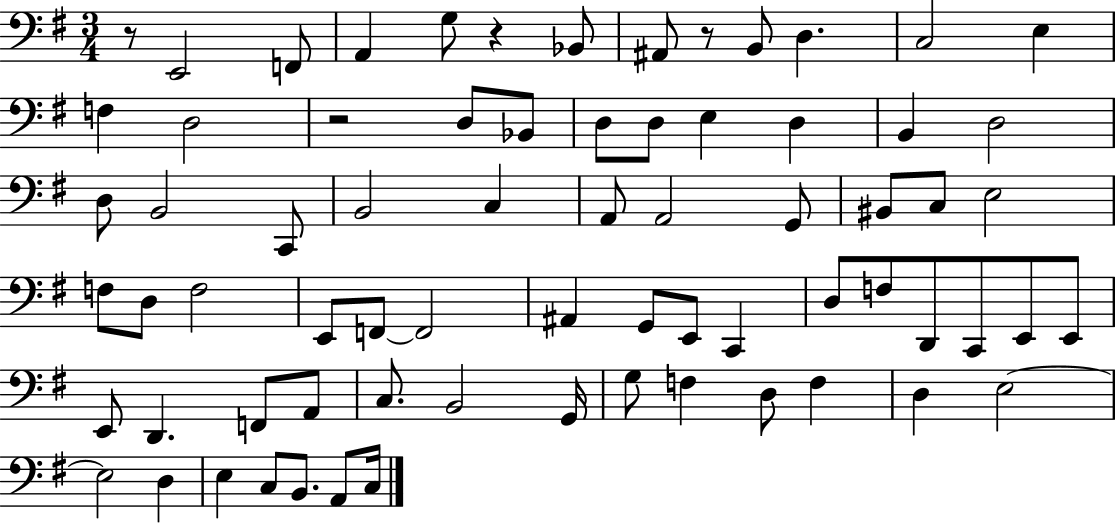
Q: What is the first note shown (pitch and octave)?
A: E2